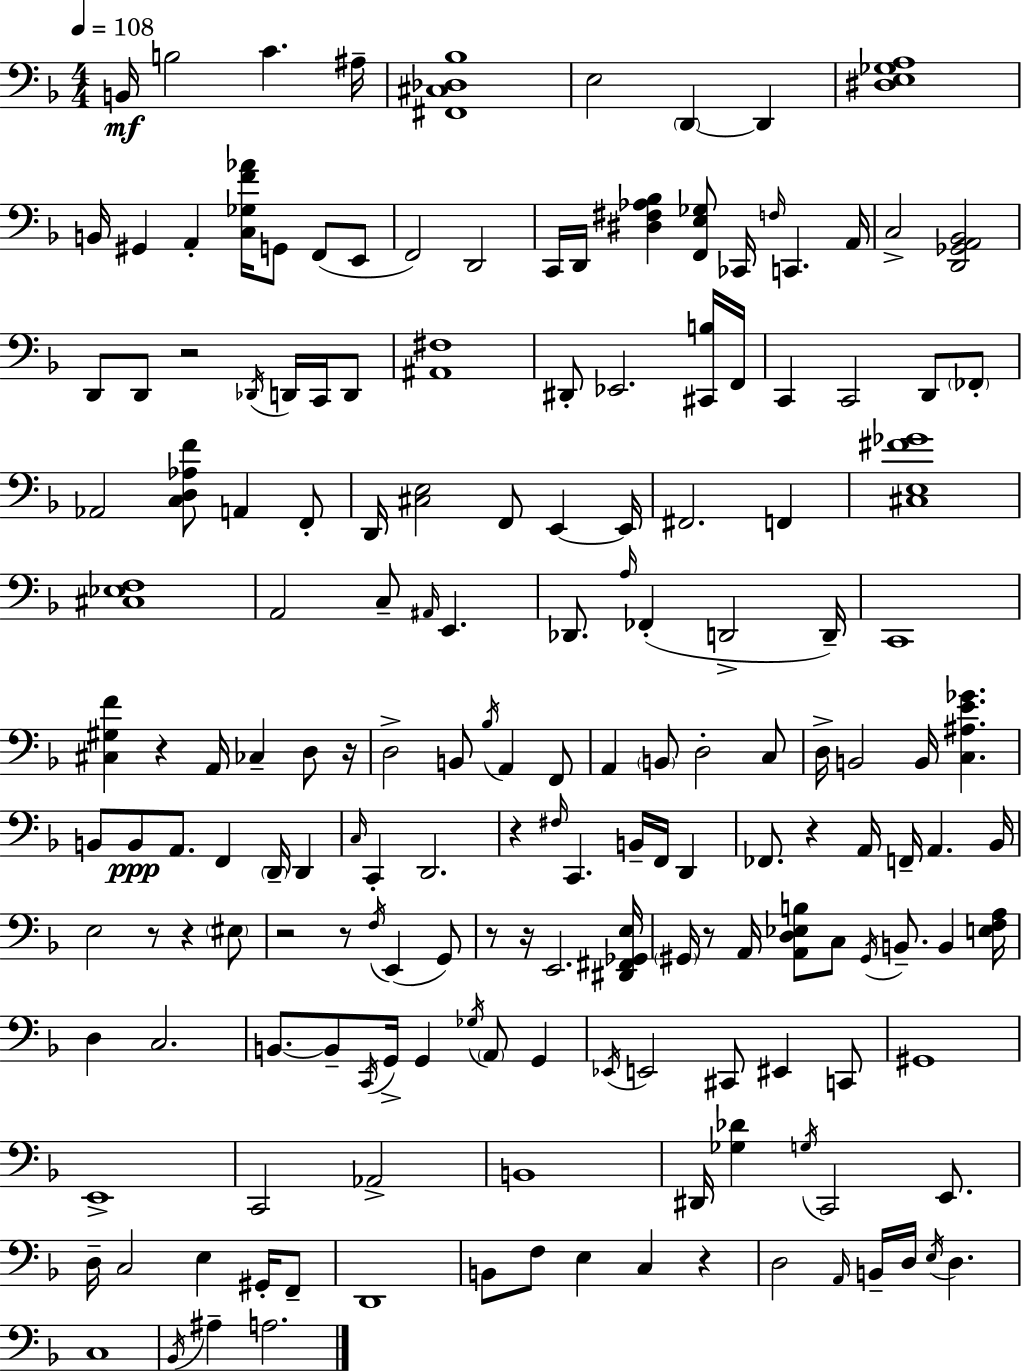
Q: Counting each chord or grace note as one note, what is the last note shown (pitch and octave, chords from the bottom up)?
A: A3